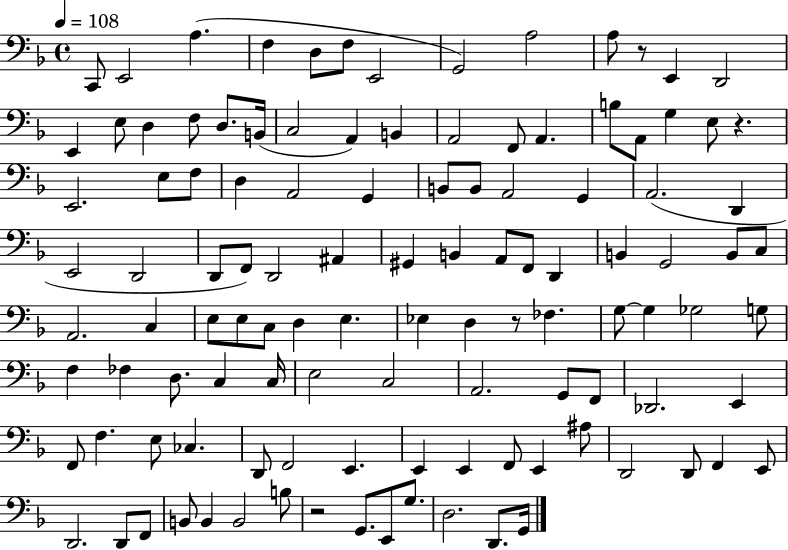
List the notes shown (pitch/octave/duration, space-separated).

C2/e E2/h A3/q. F3/q D3/e F3/e E2/h G2/h A3/h A3/e R/e E2/q D2/h E2/q E3/e D3/q F3/e D3/e. B2/s C3/h A2/q B2/q A2/h F2/e A2/q. B3/e A2/e G3/q E3/e R/q. E2/h. E3/e F3/e D3/q A2/h G2/q B2/e B2/e A2/h G2/q A2/h. D2/q E2/h D2/h D2/e F2/e D2/h A#2/q G#2/q B2/q A2/e F2/e D2/q B2/q G2/h B2/e C3/e A2/h. C3/q E3/e E3/e C3/e D3/q E3/q. Eb3/q D3/q R/e Fb3/q. G3/e G3/q Gb3/h G3/e F3/q Fb3/q D3/e. C3/q C3/s E3/h C3/h A2/h. G2/e F2/e Db2/h. E2/q F2/e F3/q. E3/e Cb3/q. D2/e F2/h E2/q. E2/q E2/q F2/e E2/q A#3/e D2/h D2/e F2/q E2/e D2/h. D2/e F2/e B2/e B2/q B2/h B3/e R/h G2/e. E2/e G3/e. D3/h. D2/e. G2/s